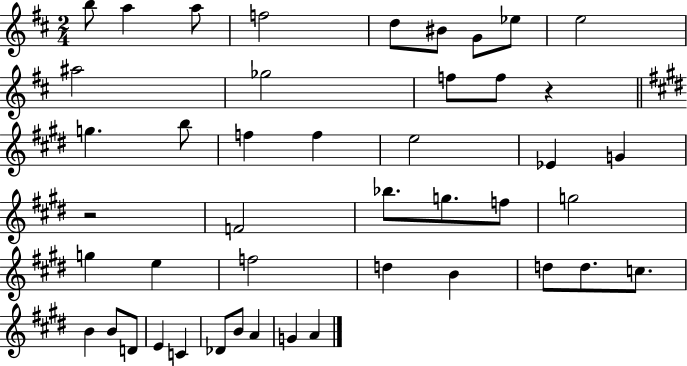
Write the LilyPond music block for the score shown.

{
  \clef treble
  \numericTimeSignature
  \time 2/4
  \key d \major
  b''8 a''4 a''8 | f''2 | d''8 bis'8 g'8 ees''8 | e''2 | \break ais''2 | ges''2 | f''8 f''8 r4 | \bar "||" \break \key e \major g''4. b''8 | f''4 f''4 | e''2 | ees'4 g'4 | \break r2 | f'2 | bes''8. g''8. f''8 | g''2 | \break g''4 e''4 | f''2 | d''4 b'4 | d''8 d''8. c''8. | \break b'4 b'8 d'8 | e'4 c'4 | des'8 b'8 a'4 | g'4 a'4 | \break \bar "|."
}